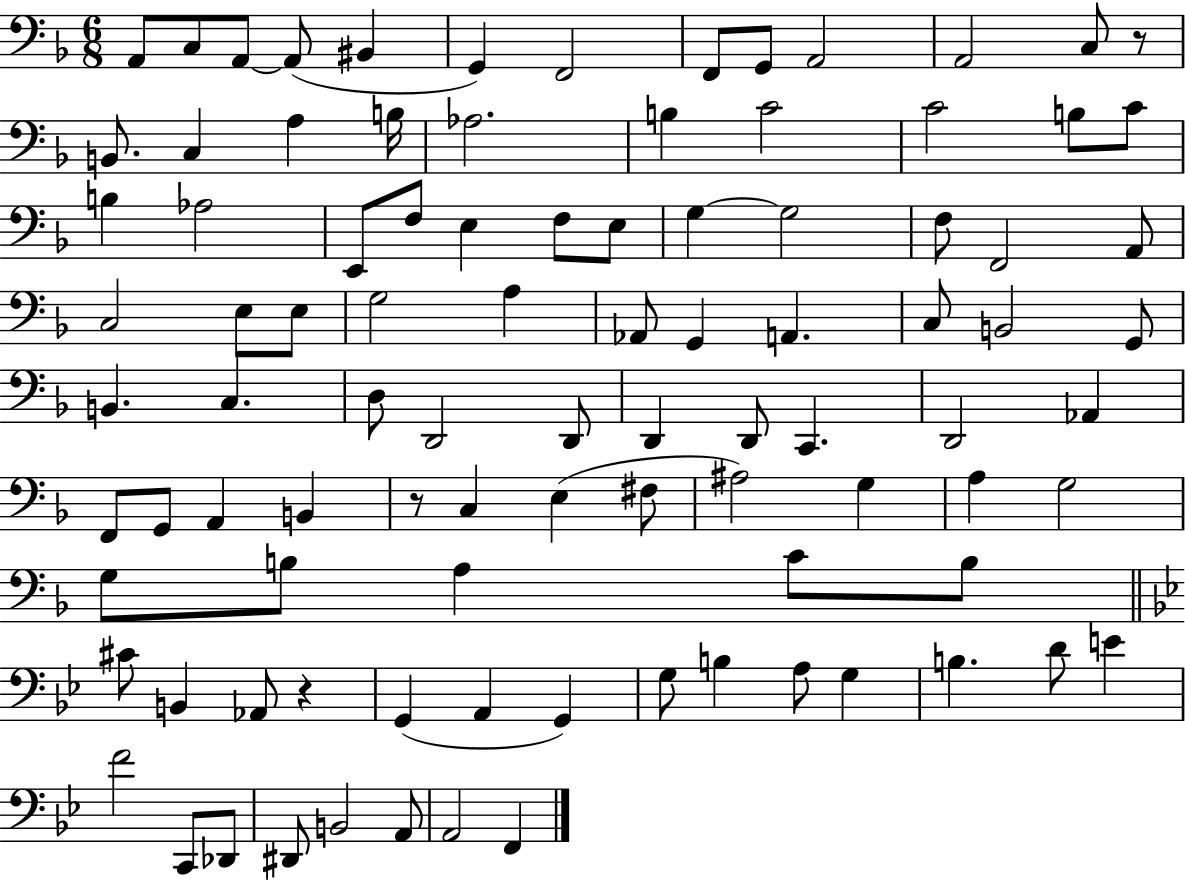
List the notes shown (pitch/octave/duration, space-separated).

A2/e C3/e A2/e A2/e B#2/q G2/q F2/h F2/e G2/e A2/h A2/h C3/e R/e B2/e. C3/q A3/q B3/s Ab3/h. B3/q C4/h C4/h B3/e C4/e B3/q Ab3/h E2/e F3/e E3/q F3/e E3/e G3/q G3/h F3/e F2/h A2/e C3/h E3/e E3/e G3/h A3/q Ab2/e G2/q A2/q. C3/e B2/h G2/e B2/q. C3/q. D3/e D2/h D2/e D2/q D2/e C2/q. D2/h Ab2/q F2/e G2/e A2/q B2/q R/e C3/q E3/q F#3/e A#3/h G3/q A3/q G3/h G3/e B3/e A3/q C4/e B3/e C#4/e B2/q Ab2/e R/q G2/q A2/q G2/q G3/e B3/q A3/e G3/q B3/q. D4/e E4/q F4/h C2/e Db2/e D#2/e B2/h A2/e A2/h F2/q